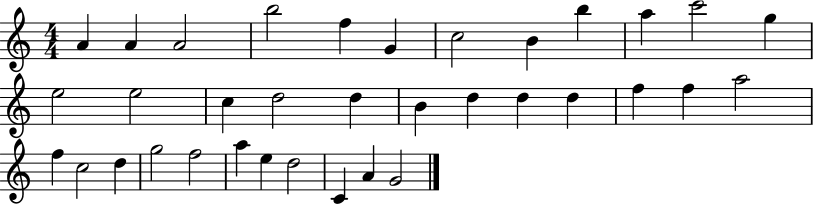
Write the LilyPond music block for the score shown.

{
  \clef treble
  \numericTimeSignature
  \time 4/4
  \key c \major
  a'4 a'4 a'2 | b''2 f''4 g'4 | c''2 b'4 b''4 | a''4 c'''2 g''4 | \break e''2 e''2 | c''4 d''2 d''4 | b'4 d''4 d''4 d''4 | f''4 f''4 a''2 | \break f''4 c''2 d''4 | g''2 f''2 | a''4 e''4 d''2 | c'4 a'4 g'2 | \break \bar "|."
}